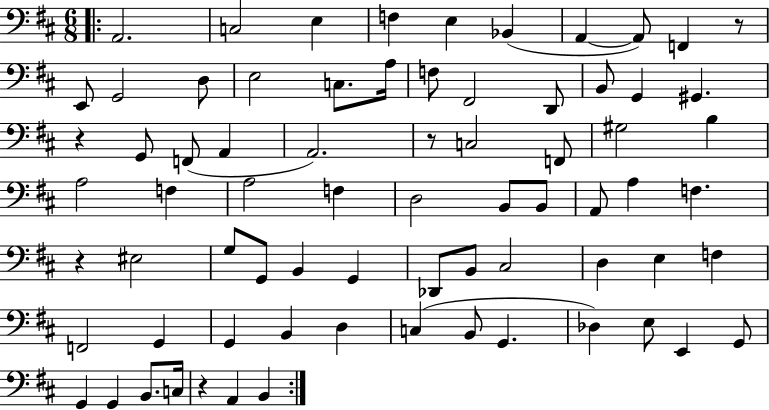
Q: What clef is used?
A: bass